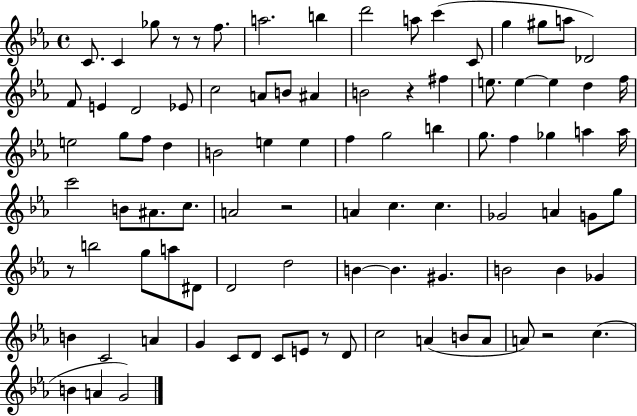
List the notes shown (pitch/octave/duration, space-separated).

C4/e. C4/q Gb5/e R/e R/e F5/e. A5/h. B5/q D6/h A5/e C6/q C4/e G5/q G#5/e A5/e Db4/h F4/e E4/q D4/h Eb4/e C5/h A4/e B4/e A#4/q B4/h R/q F#5/q E5/e. E5/q E5/q D5/q F5/s E5/h G5/e F5/e D5/q B4/h E5/q E5/q F5/q G5/h B5/q G5/e. F5/q Gb5/q A5/q A5/s C6/h B4/e A#4/e. C5/e. A4/h R/h A4/q C5/q. C5/q. Gb4/h A4/q G4/e G5/e R/e B5/h G5/e A5/e D#4/e D4/h D5/h B4/q B4/q. G#4/q. B4/h B4/q Gb4/q B4/q C4/h A4/q G4/q C4/e D4/e C4/e E4/e R/e D4/e C5/h A4/q B4/e A4/e A4/e R/h C5/q. B4/q A4/q G4/h